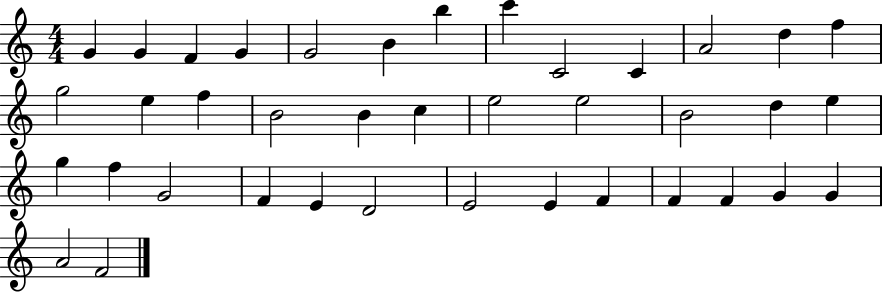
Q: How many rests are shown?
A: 0